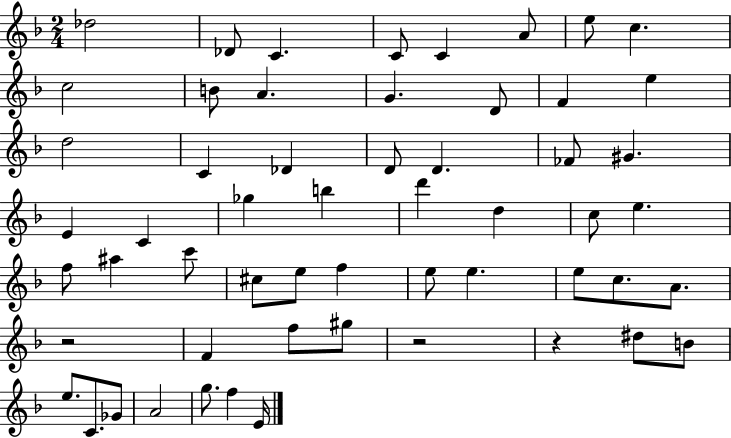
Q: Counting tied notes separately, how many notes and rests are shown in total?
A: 56